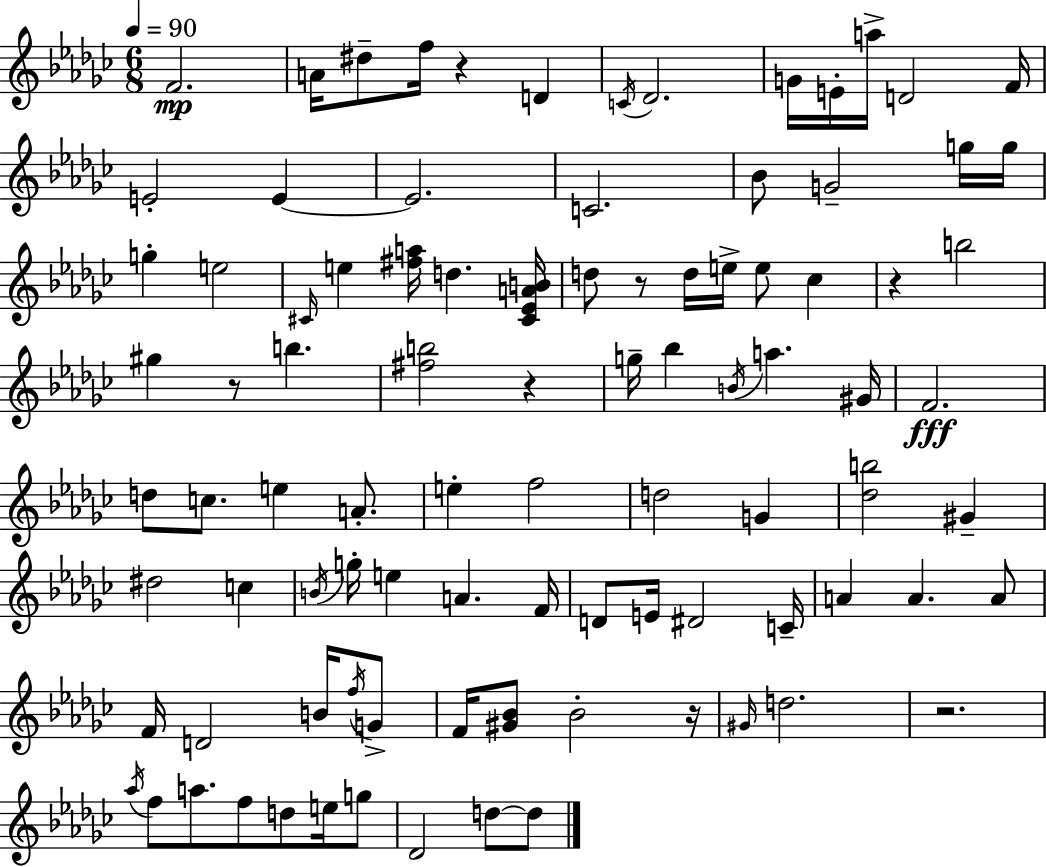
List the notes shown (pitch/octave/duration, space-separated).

F4/h. A4/s D#5/e F5/s R/q D4/q {C4/s} Db4/h. G4/s E4/s A5/s D4/h F4/s E4/h E4/q E4/h. C4/h. Bb4/e G4/h G5/s G5/s G5/q E5/h {C#4/s} E5/q [F#5,A5]/s D5/q. [C#4,Eb4,A4,B4]/s D5/e R/e D5/s E5/s E5/e Cb5/q R/q B5/h G#5/q R/e B5/q. [F#5,B5]/h R/q G5/s Bb5/q {B4/s} A5/q. G#4/s F4/h. D5/e C5/e. E5/q A4/e. E5/q F5/h D5/h G4/q [Db5,B5]/h G#4/q D#5/h C5/q {B4/s} G5/s E5/q A4/q. F4/s D4/e E4/s D#4/h C4/s A4/q A4/q. A4/e F4/s D4/h B4/s {F5/s} G4/e F4/s [G#4,Bb4]/e Bb4/h R/s {G#4/s} D5/h. R/h. {Ab5/s} F5/e A5/e. F5/e D5/e E5/s G5/e Db4/h D5/e D5/e